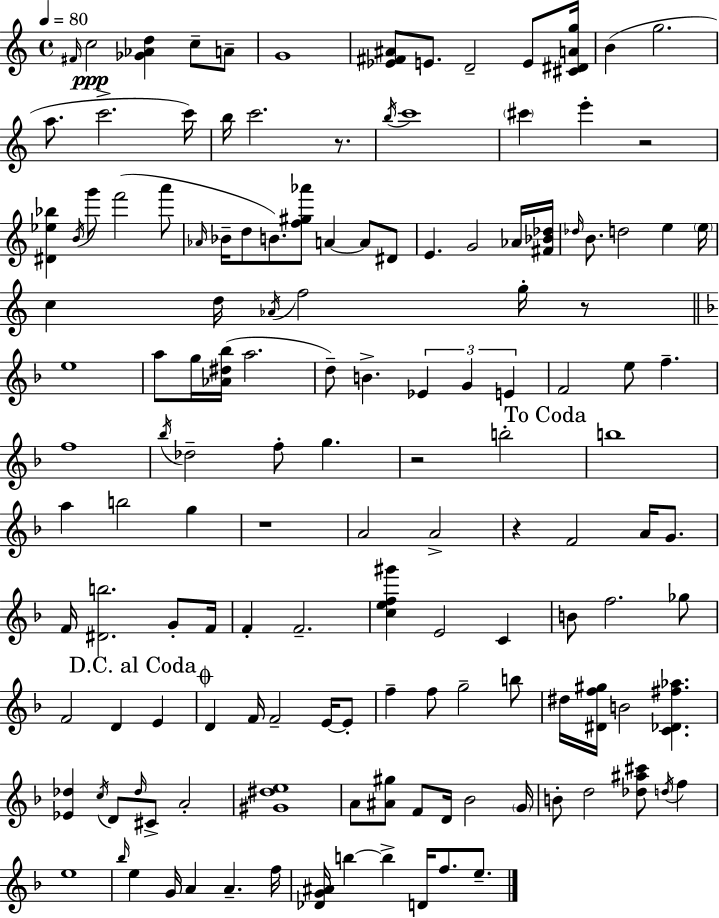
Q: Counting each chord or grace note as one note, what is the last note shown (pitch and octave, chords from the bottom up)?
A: E5